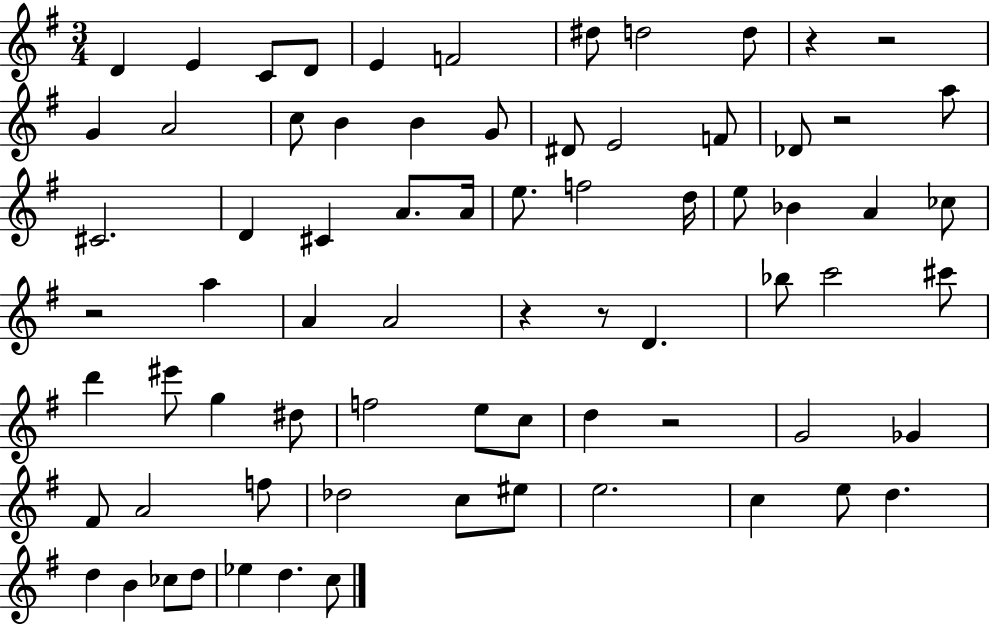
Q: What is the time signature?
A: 3/4